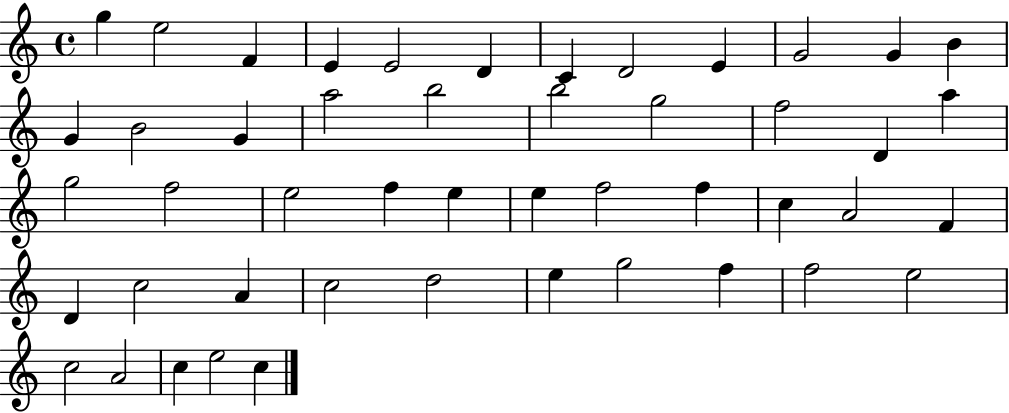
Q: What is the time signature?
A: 4/4